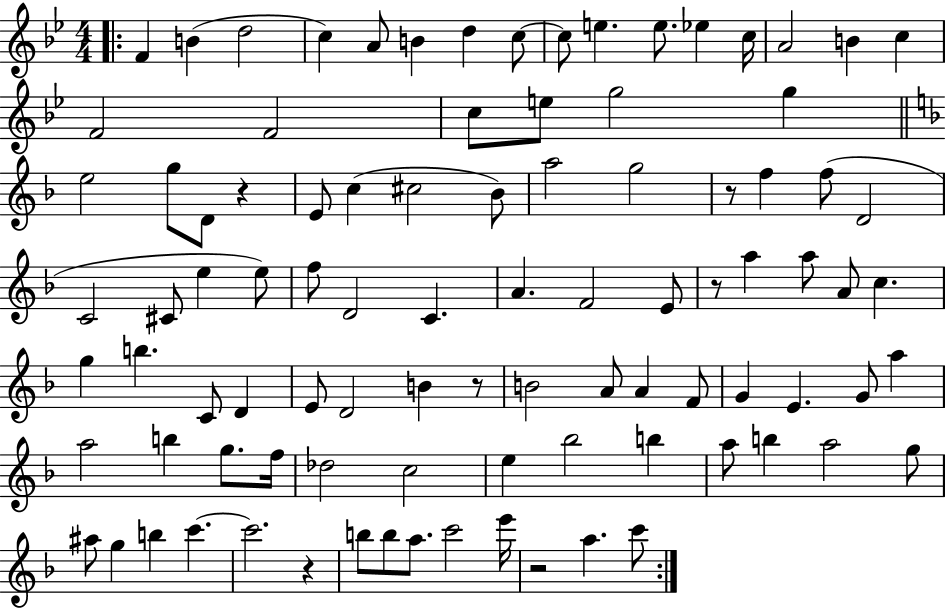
X:1
T:
M:4/4
L:1/8
K:Bb
|: F2 (=B2 d4 | c2) A =B2 d2 c- | c =e3 =e3/2 _e2 c/2 | A4 =B2 c2 |
F4 F4 | c =e g4 g2 ||
K:Dm
e4 g D z2 | E (c2 ^c4 B) | a4 g4 | z f2 (f D4 |
C4 ^C e2 e) | f D4 C3 | A3 F4 E | z a2 a A c3 |
g2 =b3 C D2 | E D4 =B2 z | =B4 A A2 F | G2 E3 G a2 |
a4 =b2 g3/2 f/2 | _d4 c4 | e2 b4 =b2 | a =b2 a4 g |
^a g2 =b2 c'3- | c'6 z2 | =b =b a3/2 c'4 e'/2 | z4 a3 c' :|